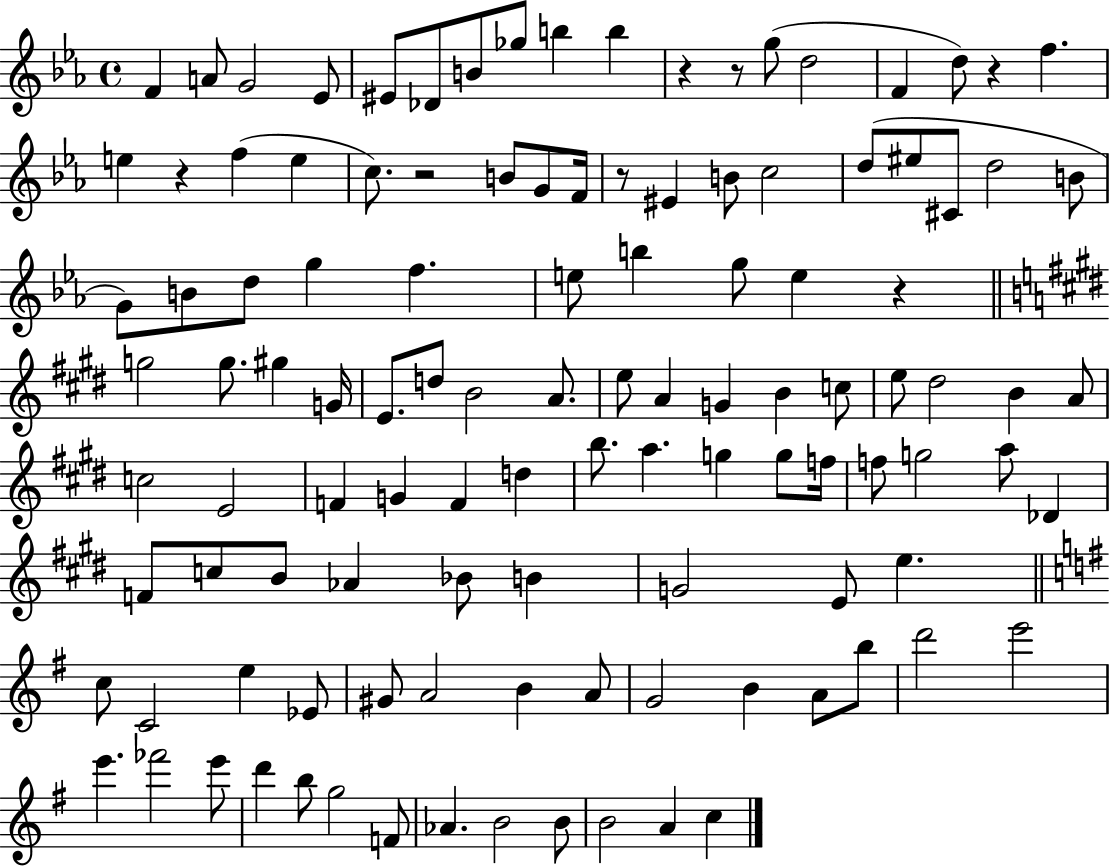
{
  \clef treble
  \time 4/4
  \defaultTimeSignature
  \key ees \major
  f'4 a'8 g'2 ees'8 | eis'8 des'8 b'8 ges''8 b''4 b''4 | r4 r8 g''8( d''2 | f'4 d''8) r4 f''4. | \break e''4 r4 f''4( e''4 | c''8.) r2 b'8 g'8 f'16 | r8 eis'4 b'8 c''2 | d''8( eis''8 cis'8 d''2 b'8 | \break g'8) b'8 d''8 g''4 f''4. | e''8 b''4 g''8 e''4 r4 | \bar "||" \break \key e \major g''2 g''8. gis''4 g'16 | e'8. d''8 b'2 a'8. | e''8 a'4 g'4 b'4 c''8 | e''8 dis''2 b'4 a'8 | \break c''2 e'2 | f'4 g'4 f'4 d''4 | b''8. a''4. g''4 g''8 f''16 | f''8 g''2 a''8 des'4 | \break f'8 c''8 b'8 aes'4 bes'8 b'4 | g'2 e'8 e''4. | \bar "||" \break \key g \major c''8 c'2 e''4 ees'8 | gis'8 a'2 b'4 a'8 | g'2 b'4 a'8 b''8 | d'''2 e'''2 | \break e'''4. fes'''2 e'''8 | d'''4 b''8 g''2 f'8 | aes'4. b'2 b'8 | b'2 a'4 c''4 | \break \bar "|."
}